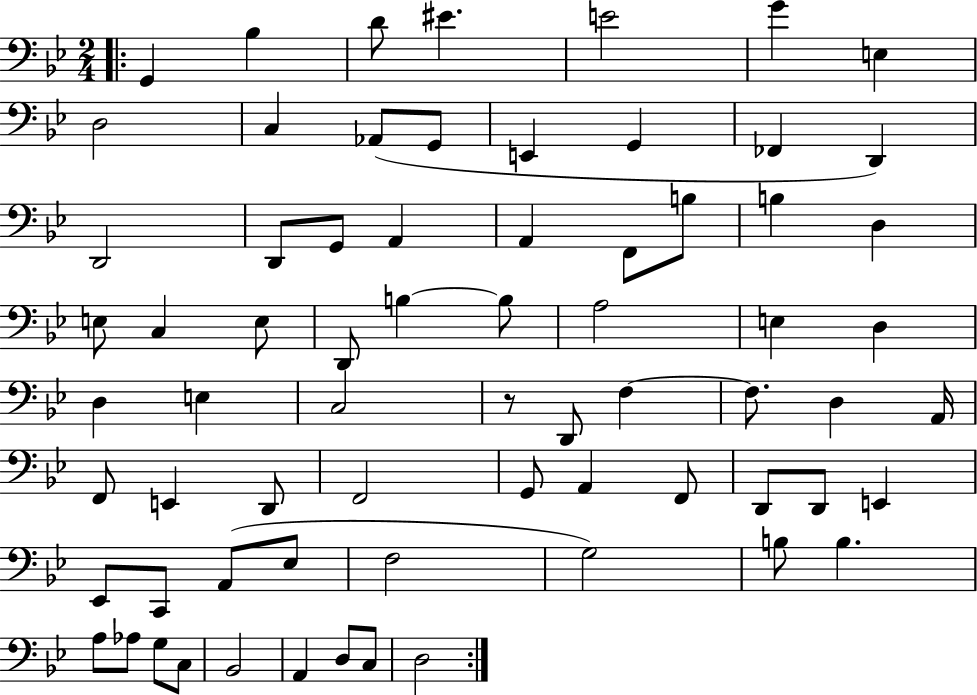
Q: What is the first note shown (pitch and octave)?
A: G2